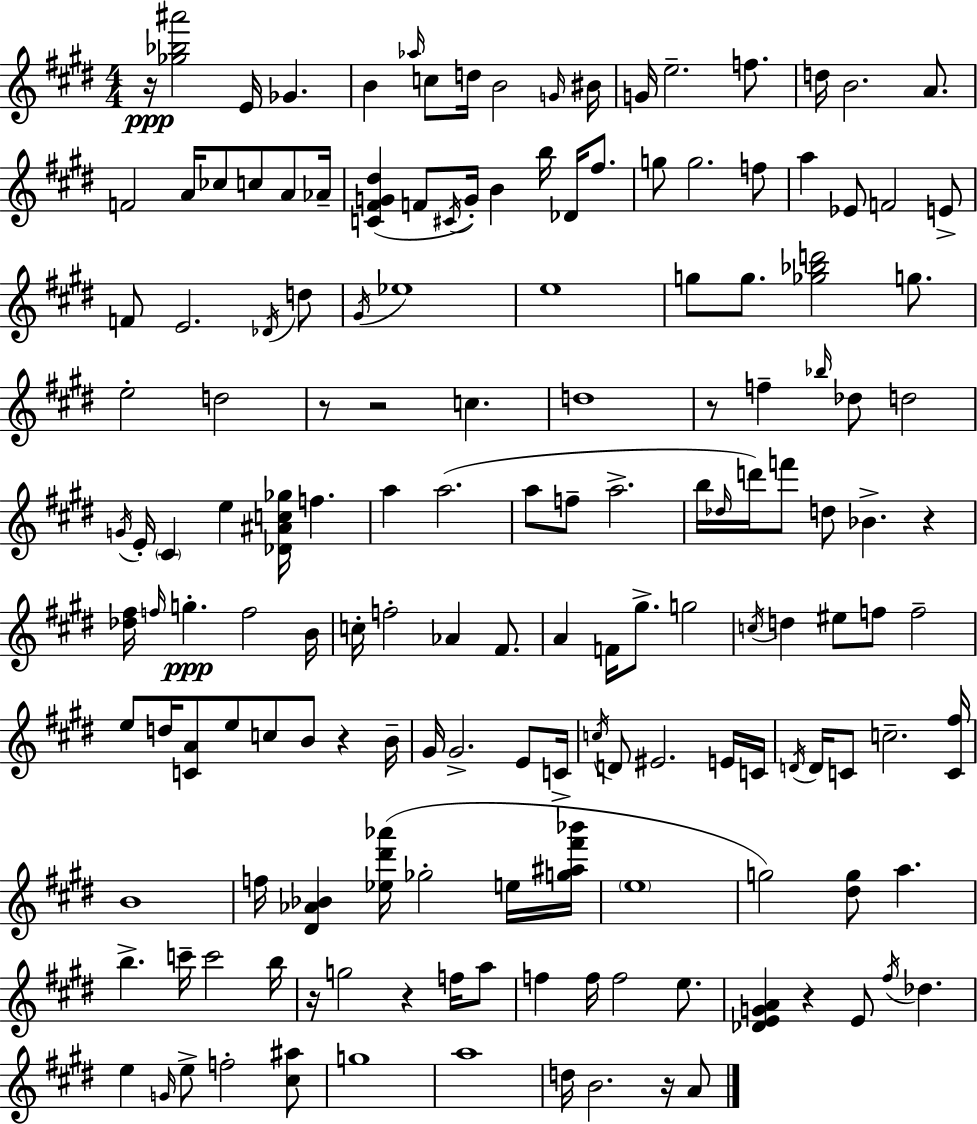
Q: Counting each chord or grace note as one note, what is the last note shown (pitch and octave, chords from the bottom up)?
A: A4